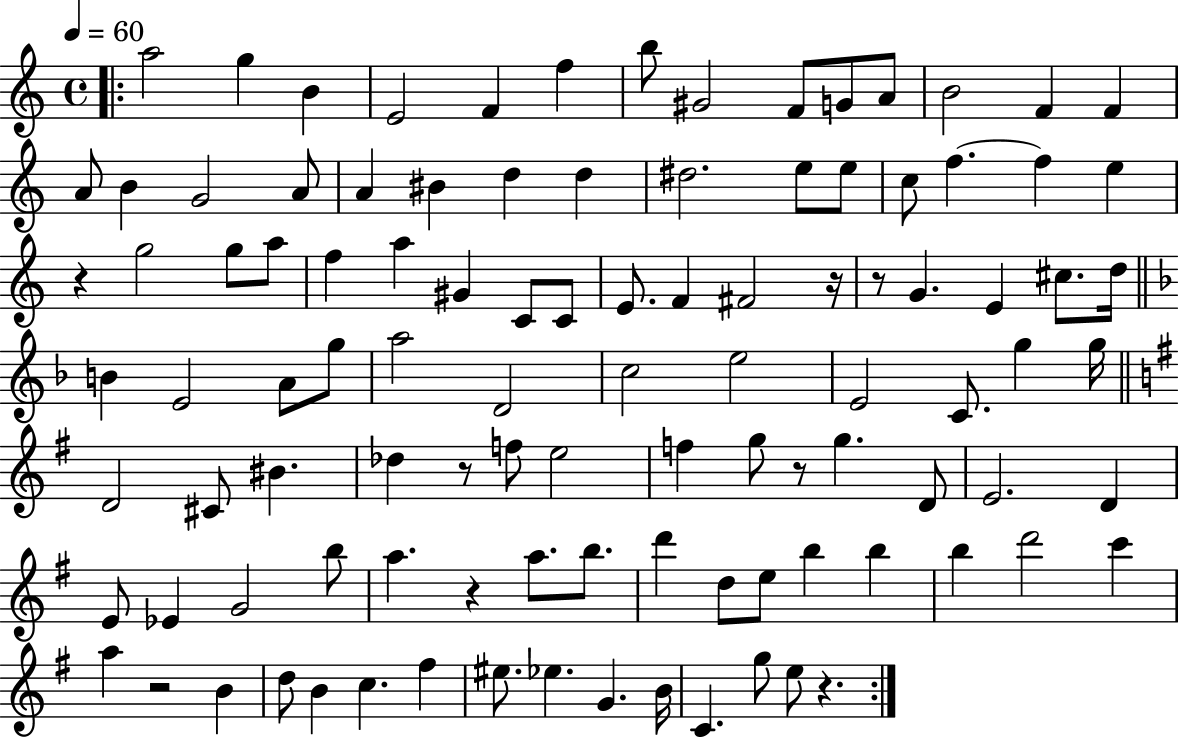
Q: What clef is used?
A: treble